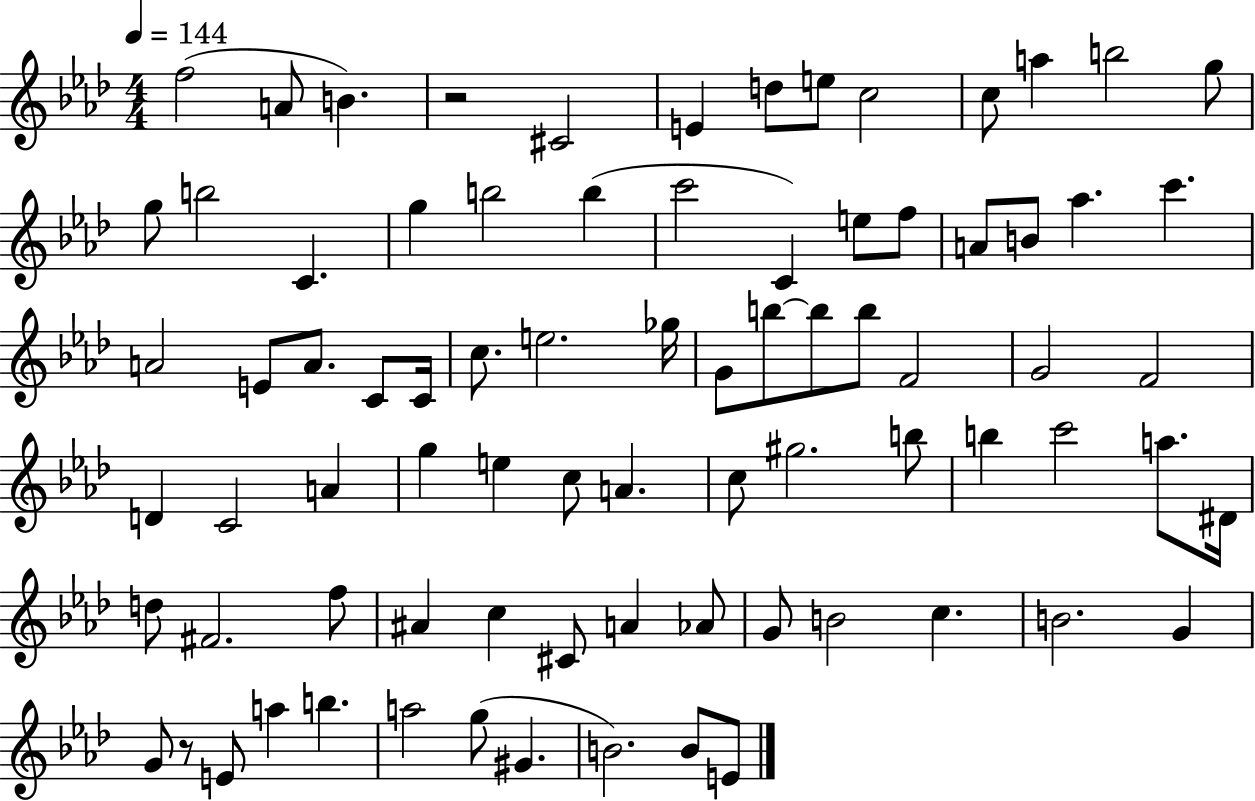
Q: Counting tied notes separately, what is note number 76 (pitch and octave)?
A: B4